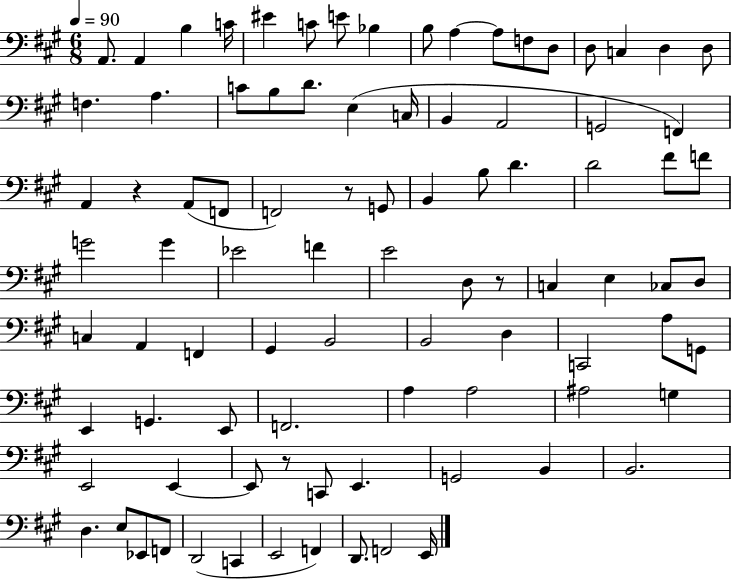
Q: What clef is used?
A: bass